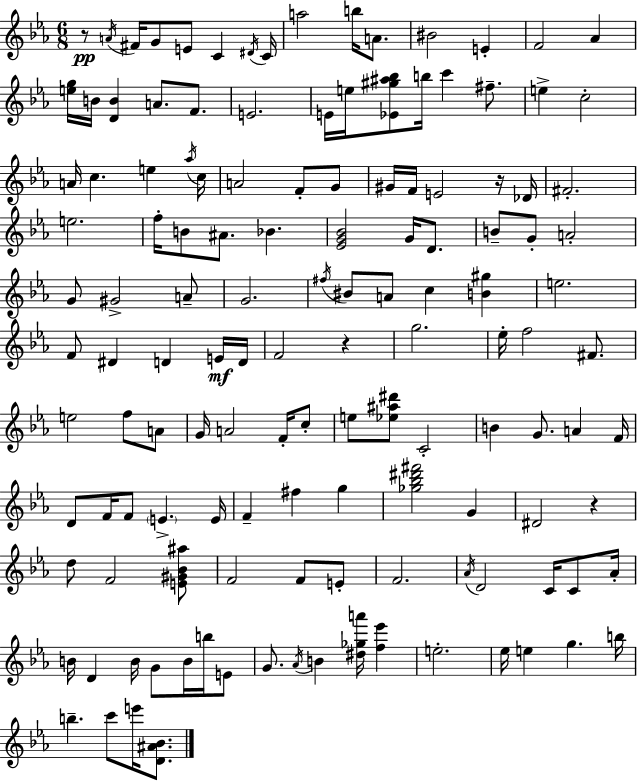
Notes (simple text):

R/e {A4/s} F#4/s G4/e E4/e C4/q {D#4/s} C4/s A5/h B5/s A4/e. B#4/h E4/q F4/h Ab4/q [E5,G5]/s B4/s [D4,B4]/q A4/e. F4/e. E4/h. E4/s E5/s [Eb4,G#5,A#5,Bb5]/e B5/s C6/q F#5/e. E5/q C5/h A4/s C5/q. E5/q {Ab5/s} C5/s A4/h F4/e G4/e G#4/s F4/s E4/h R/s Db4/s F#4/h. E5/h. F5/s B4/e A#4/e. Bb4/q. [Eb4,G4,Bb4]/h G4/s D4/e. B4/e G4/e A4/h G4/e G#4/h A4/e G4/h. {F#5/s} B#4/e A4/e C5/q [B4,G#5]/q E5/h. F4/e D#4/q D4/q E4/s D4/s F4/h R/q G5/h. Eb5/s F5/h F#4/e. E5/h F5/e A4/e G4/s A4/h F4/s C5/e E5/e [Eb5,A#5,D#6]/e C4/h B4/q G4/e. A4/q F4/s D4/e F4/s F4/e E4/q. E4/s F4/q F#5/q G5/q [Gb5,Bb5,D#6,F#6]/h G4/q D#4/h R/q D5/e F4/h [E4,G#4,Bb4,A#5]/e F4/h F4/e E4/e F4/h. {Ab4/s} D4/h C4/s C4/e Ab4/s B4/s D4/q B4/s G4/e B4/s B5/s E4/e G4/e. {Ab4/s} B4/q [D#5,Gb5,A6]/s [F5,Eb6]/q E5/h. Eb5/s E5/q G5/q. B5/s B5/q. C6/e E6/s [D4,A#4,Bb4]/e.